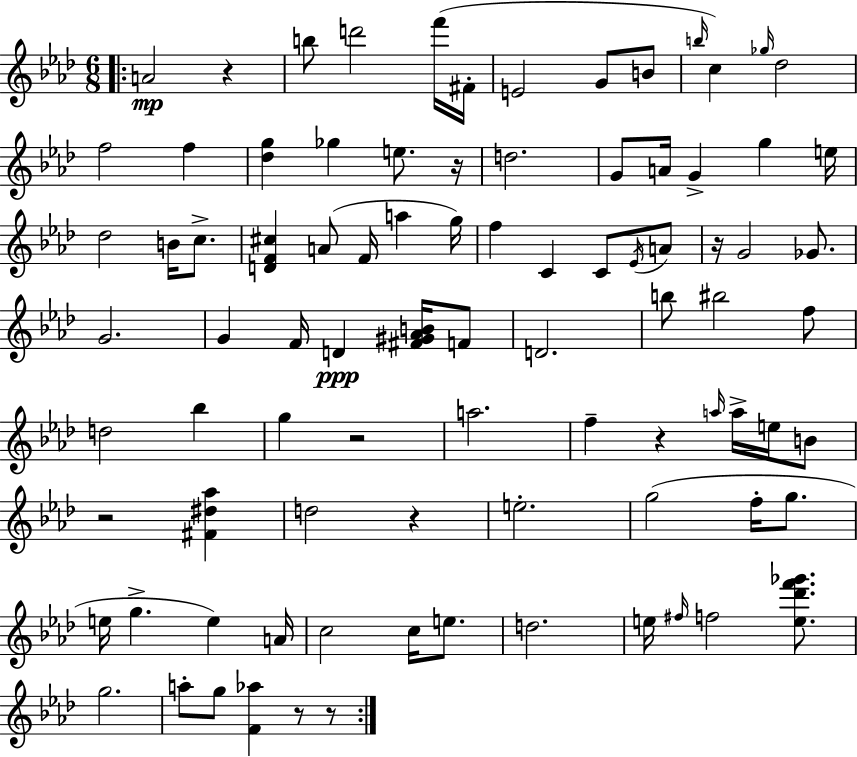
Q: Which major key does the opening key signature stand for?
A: Ab major